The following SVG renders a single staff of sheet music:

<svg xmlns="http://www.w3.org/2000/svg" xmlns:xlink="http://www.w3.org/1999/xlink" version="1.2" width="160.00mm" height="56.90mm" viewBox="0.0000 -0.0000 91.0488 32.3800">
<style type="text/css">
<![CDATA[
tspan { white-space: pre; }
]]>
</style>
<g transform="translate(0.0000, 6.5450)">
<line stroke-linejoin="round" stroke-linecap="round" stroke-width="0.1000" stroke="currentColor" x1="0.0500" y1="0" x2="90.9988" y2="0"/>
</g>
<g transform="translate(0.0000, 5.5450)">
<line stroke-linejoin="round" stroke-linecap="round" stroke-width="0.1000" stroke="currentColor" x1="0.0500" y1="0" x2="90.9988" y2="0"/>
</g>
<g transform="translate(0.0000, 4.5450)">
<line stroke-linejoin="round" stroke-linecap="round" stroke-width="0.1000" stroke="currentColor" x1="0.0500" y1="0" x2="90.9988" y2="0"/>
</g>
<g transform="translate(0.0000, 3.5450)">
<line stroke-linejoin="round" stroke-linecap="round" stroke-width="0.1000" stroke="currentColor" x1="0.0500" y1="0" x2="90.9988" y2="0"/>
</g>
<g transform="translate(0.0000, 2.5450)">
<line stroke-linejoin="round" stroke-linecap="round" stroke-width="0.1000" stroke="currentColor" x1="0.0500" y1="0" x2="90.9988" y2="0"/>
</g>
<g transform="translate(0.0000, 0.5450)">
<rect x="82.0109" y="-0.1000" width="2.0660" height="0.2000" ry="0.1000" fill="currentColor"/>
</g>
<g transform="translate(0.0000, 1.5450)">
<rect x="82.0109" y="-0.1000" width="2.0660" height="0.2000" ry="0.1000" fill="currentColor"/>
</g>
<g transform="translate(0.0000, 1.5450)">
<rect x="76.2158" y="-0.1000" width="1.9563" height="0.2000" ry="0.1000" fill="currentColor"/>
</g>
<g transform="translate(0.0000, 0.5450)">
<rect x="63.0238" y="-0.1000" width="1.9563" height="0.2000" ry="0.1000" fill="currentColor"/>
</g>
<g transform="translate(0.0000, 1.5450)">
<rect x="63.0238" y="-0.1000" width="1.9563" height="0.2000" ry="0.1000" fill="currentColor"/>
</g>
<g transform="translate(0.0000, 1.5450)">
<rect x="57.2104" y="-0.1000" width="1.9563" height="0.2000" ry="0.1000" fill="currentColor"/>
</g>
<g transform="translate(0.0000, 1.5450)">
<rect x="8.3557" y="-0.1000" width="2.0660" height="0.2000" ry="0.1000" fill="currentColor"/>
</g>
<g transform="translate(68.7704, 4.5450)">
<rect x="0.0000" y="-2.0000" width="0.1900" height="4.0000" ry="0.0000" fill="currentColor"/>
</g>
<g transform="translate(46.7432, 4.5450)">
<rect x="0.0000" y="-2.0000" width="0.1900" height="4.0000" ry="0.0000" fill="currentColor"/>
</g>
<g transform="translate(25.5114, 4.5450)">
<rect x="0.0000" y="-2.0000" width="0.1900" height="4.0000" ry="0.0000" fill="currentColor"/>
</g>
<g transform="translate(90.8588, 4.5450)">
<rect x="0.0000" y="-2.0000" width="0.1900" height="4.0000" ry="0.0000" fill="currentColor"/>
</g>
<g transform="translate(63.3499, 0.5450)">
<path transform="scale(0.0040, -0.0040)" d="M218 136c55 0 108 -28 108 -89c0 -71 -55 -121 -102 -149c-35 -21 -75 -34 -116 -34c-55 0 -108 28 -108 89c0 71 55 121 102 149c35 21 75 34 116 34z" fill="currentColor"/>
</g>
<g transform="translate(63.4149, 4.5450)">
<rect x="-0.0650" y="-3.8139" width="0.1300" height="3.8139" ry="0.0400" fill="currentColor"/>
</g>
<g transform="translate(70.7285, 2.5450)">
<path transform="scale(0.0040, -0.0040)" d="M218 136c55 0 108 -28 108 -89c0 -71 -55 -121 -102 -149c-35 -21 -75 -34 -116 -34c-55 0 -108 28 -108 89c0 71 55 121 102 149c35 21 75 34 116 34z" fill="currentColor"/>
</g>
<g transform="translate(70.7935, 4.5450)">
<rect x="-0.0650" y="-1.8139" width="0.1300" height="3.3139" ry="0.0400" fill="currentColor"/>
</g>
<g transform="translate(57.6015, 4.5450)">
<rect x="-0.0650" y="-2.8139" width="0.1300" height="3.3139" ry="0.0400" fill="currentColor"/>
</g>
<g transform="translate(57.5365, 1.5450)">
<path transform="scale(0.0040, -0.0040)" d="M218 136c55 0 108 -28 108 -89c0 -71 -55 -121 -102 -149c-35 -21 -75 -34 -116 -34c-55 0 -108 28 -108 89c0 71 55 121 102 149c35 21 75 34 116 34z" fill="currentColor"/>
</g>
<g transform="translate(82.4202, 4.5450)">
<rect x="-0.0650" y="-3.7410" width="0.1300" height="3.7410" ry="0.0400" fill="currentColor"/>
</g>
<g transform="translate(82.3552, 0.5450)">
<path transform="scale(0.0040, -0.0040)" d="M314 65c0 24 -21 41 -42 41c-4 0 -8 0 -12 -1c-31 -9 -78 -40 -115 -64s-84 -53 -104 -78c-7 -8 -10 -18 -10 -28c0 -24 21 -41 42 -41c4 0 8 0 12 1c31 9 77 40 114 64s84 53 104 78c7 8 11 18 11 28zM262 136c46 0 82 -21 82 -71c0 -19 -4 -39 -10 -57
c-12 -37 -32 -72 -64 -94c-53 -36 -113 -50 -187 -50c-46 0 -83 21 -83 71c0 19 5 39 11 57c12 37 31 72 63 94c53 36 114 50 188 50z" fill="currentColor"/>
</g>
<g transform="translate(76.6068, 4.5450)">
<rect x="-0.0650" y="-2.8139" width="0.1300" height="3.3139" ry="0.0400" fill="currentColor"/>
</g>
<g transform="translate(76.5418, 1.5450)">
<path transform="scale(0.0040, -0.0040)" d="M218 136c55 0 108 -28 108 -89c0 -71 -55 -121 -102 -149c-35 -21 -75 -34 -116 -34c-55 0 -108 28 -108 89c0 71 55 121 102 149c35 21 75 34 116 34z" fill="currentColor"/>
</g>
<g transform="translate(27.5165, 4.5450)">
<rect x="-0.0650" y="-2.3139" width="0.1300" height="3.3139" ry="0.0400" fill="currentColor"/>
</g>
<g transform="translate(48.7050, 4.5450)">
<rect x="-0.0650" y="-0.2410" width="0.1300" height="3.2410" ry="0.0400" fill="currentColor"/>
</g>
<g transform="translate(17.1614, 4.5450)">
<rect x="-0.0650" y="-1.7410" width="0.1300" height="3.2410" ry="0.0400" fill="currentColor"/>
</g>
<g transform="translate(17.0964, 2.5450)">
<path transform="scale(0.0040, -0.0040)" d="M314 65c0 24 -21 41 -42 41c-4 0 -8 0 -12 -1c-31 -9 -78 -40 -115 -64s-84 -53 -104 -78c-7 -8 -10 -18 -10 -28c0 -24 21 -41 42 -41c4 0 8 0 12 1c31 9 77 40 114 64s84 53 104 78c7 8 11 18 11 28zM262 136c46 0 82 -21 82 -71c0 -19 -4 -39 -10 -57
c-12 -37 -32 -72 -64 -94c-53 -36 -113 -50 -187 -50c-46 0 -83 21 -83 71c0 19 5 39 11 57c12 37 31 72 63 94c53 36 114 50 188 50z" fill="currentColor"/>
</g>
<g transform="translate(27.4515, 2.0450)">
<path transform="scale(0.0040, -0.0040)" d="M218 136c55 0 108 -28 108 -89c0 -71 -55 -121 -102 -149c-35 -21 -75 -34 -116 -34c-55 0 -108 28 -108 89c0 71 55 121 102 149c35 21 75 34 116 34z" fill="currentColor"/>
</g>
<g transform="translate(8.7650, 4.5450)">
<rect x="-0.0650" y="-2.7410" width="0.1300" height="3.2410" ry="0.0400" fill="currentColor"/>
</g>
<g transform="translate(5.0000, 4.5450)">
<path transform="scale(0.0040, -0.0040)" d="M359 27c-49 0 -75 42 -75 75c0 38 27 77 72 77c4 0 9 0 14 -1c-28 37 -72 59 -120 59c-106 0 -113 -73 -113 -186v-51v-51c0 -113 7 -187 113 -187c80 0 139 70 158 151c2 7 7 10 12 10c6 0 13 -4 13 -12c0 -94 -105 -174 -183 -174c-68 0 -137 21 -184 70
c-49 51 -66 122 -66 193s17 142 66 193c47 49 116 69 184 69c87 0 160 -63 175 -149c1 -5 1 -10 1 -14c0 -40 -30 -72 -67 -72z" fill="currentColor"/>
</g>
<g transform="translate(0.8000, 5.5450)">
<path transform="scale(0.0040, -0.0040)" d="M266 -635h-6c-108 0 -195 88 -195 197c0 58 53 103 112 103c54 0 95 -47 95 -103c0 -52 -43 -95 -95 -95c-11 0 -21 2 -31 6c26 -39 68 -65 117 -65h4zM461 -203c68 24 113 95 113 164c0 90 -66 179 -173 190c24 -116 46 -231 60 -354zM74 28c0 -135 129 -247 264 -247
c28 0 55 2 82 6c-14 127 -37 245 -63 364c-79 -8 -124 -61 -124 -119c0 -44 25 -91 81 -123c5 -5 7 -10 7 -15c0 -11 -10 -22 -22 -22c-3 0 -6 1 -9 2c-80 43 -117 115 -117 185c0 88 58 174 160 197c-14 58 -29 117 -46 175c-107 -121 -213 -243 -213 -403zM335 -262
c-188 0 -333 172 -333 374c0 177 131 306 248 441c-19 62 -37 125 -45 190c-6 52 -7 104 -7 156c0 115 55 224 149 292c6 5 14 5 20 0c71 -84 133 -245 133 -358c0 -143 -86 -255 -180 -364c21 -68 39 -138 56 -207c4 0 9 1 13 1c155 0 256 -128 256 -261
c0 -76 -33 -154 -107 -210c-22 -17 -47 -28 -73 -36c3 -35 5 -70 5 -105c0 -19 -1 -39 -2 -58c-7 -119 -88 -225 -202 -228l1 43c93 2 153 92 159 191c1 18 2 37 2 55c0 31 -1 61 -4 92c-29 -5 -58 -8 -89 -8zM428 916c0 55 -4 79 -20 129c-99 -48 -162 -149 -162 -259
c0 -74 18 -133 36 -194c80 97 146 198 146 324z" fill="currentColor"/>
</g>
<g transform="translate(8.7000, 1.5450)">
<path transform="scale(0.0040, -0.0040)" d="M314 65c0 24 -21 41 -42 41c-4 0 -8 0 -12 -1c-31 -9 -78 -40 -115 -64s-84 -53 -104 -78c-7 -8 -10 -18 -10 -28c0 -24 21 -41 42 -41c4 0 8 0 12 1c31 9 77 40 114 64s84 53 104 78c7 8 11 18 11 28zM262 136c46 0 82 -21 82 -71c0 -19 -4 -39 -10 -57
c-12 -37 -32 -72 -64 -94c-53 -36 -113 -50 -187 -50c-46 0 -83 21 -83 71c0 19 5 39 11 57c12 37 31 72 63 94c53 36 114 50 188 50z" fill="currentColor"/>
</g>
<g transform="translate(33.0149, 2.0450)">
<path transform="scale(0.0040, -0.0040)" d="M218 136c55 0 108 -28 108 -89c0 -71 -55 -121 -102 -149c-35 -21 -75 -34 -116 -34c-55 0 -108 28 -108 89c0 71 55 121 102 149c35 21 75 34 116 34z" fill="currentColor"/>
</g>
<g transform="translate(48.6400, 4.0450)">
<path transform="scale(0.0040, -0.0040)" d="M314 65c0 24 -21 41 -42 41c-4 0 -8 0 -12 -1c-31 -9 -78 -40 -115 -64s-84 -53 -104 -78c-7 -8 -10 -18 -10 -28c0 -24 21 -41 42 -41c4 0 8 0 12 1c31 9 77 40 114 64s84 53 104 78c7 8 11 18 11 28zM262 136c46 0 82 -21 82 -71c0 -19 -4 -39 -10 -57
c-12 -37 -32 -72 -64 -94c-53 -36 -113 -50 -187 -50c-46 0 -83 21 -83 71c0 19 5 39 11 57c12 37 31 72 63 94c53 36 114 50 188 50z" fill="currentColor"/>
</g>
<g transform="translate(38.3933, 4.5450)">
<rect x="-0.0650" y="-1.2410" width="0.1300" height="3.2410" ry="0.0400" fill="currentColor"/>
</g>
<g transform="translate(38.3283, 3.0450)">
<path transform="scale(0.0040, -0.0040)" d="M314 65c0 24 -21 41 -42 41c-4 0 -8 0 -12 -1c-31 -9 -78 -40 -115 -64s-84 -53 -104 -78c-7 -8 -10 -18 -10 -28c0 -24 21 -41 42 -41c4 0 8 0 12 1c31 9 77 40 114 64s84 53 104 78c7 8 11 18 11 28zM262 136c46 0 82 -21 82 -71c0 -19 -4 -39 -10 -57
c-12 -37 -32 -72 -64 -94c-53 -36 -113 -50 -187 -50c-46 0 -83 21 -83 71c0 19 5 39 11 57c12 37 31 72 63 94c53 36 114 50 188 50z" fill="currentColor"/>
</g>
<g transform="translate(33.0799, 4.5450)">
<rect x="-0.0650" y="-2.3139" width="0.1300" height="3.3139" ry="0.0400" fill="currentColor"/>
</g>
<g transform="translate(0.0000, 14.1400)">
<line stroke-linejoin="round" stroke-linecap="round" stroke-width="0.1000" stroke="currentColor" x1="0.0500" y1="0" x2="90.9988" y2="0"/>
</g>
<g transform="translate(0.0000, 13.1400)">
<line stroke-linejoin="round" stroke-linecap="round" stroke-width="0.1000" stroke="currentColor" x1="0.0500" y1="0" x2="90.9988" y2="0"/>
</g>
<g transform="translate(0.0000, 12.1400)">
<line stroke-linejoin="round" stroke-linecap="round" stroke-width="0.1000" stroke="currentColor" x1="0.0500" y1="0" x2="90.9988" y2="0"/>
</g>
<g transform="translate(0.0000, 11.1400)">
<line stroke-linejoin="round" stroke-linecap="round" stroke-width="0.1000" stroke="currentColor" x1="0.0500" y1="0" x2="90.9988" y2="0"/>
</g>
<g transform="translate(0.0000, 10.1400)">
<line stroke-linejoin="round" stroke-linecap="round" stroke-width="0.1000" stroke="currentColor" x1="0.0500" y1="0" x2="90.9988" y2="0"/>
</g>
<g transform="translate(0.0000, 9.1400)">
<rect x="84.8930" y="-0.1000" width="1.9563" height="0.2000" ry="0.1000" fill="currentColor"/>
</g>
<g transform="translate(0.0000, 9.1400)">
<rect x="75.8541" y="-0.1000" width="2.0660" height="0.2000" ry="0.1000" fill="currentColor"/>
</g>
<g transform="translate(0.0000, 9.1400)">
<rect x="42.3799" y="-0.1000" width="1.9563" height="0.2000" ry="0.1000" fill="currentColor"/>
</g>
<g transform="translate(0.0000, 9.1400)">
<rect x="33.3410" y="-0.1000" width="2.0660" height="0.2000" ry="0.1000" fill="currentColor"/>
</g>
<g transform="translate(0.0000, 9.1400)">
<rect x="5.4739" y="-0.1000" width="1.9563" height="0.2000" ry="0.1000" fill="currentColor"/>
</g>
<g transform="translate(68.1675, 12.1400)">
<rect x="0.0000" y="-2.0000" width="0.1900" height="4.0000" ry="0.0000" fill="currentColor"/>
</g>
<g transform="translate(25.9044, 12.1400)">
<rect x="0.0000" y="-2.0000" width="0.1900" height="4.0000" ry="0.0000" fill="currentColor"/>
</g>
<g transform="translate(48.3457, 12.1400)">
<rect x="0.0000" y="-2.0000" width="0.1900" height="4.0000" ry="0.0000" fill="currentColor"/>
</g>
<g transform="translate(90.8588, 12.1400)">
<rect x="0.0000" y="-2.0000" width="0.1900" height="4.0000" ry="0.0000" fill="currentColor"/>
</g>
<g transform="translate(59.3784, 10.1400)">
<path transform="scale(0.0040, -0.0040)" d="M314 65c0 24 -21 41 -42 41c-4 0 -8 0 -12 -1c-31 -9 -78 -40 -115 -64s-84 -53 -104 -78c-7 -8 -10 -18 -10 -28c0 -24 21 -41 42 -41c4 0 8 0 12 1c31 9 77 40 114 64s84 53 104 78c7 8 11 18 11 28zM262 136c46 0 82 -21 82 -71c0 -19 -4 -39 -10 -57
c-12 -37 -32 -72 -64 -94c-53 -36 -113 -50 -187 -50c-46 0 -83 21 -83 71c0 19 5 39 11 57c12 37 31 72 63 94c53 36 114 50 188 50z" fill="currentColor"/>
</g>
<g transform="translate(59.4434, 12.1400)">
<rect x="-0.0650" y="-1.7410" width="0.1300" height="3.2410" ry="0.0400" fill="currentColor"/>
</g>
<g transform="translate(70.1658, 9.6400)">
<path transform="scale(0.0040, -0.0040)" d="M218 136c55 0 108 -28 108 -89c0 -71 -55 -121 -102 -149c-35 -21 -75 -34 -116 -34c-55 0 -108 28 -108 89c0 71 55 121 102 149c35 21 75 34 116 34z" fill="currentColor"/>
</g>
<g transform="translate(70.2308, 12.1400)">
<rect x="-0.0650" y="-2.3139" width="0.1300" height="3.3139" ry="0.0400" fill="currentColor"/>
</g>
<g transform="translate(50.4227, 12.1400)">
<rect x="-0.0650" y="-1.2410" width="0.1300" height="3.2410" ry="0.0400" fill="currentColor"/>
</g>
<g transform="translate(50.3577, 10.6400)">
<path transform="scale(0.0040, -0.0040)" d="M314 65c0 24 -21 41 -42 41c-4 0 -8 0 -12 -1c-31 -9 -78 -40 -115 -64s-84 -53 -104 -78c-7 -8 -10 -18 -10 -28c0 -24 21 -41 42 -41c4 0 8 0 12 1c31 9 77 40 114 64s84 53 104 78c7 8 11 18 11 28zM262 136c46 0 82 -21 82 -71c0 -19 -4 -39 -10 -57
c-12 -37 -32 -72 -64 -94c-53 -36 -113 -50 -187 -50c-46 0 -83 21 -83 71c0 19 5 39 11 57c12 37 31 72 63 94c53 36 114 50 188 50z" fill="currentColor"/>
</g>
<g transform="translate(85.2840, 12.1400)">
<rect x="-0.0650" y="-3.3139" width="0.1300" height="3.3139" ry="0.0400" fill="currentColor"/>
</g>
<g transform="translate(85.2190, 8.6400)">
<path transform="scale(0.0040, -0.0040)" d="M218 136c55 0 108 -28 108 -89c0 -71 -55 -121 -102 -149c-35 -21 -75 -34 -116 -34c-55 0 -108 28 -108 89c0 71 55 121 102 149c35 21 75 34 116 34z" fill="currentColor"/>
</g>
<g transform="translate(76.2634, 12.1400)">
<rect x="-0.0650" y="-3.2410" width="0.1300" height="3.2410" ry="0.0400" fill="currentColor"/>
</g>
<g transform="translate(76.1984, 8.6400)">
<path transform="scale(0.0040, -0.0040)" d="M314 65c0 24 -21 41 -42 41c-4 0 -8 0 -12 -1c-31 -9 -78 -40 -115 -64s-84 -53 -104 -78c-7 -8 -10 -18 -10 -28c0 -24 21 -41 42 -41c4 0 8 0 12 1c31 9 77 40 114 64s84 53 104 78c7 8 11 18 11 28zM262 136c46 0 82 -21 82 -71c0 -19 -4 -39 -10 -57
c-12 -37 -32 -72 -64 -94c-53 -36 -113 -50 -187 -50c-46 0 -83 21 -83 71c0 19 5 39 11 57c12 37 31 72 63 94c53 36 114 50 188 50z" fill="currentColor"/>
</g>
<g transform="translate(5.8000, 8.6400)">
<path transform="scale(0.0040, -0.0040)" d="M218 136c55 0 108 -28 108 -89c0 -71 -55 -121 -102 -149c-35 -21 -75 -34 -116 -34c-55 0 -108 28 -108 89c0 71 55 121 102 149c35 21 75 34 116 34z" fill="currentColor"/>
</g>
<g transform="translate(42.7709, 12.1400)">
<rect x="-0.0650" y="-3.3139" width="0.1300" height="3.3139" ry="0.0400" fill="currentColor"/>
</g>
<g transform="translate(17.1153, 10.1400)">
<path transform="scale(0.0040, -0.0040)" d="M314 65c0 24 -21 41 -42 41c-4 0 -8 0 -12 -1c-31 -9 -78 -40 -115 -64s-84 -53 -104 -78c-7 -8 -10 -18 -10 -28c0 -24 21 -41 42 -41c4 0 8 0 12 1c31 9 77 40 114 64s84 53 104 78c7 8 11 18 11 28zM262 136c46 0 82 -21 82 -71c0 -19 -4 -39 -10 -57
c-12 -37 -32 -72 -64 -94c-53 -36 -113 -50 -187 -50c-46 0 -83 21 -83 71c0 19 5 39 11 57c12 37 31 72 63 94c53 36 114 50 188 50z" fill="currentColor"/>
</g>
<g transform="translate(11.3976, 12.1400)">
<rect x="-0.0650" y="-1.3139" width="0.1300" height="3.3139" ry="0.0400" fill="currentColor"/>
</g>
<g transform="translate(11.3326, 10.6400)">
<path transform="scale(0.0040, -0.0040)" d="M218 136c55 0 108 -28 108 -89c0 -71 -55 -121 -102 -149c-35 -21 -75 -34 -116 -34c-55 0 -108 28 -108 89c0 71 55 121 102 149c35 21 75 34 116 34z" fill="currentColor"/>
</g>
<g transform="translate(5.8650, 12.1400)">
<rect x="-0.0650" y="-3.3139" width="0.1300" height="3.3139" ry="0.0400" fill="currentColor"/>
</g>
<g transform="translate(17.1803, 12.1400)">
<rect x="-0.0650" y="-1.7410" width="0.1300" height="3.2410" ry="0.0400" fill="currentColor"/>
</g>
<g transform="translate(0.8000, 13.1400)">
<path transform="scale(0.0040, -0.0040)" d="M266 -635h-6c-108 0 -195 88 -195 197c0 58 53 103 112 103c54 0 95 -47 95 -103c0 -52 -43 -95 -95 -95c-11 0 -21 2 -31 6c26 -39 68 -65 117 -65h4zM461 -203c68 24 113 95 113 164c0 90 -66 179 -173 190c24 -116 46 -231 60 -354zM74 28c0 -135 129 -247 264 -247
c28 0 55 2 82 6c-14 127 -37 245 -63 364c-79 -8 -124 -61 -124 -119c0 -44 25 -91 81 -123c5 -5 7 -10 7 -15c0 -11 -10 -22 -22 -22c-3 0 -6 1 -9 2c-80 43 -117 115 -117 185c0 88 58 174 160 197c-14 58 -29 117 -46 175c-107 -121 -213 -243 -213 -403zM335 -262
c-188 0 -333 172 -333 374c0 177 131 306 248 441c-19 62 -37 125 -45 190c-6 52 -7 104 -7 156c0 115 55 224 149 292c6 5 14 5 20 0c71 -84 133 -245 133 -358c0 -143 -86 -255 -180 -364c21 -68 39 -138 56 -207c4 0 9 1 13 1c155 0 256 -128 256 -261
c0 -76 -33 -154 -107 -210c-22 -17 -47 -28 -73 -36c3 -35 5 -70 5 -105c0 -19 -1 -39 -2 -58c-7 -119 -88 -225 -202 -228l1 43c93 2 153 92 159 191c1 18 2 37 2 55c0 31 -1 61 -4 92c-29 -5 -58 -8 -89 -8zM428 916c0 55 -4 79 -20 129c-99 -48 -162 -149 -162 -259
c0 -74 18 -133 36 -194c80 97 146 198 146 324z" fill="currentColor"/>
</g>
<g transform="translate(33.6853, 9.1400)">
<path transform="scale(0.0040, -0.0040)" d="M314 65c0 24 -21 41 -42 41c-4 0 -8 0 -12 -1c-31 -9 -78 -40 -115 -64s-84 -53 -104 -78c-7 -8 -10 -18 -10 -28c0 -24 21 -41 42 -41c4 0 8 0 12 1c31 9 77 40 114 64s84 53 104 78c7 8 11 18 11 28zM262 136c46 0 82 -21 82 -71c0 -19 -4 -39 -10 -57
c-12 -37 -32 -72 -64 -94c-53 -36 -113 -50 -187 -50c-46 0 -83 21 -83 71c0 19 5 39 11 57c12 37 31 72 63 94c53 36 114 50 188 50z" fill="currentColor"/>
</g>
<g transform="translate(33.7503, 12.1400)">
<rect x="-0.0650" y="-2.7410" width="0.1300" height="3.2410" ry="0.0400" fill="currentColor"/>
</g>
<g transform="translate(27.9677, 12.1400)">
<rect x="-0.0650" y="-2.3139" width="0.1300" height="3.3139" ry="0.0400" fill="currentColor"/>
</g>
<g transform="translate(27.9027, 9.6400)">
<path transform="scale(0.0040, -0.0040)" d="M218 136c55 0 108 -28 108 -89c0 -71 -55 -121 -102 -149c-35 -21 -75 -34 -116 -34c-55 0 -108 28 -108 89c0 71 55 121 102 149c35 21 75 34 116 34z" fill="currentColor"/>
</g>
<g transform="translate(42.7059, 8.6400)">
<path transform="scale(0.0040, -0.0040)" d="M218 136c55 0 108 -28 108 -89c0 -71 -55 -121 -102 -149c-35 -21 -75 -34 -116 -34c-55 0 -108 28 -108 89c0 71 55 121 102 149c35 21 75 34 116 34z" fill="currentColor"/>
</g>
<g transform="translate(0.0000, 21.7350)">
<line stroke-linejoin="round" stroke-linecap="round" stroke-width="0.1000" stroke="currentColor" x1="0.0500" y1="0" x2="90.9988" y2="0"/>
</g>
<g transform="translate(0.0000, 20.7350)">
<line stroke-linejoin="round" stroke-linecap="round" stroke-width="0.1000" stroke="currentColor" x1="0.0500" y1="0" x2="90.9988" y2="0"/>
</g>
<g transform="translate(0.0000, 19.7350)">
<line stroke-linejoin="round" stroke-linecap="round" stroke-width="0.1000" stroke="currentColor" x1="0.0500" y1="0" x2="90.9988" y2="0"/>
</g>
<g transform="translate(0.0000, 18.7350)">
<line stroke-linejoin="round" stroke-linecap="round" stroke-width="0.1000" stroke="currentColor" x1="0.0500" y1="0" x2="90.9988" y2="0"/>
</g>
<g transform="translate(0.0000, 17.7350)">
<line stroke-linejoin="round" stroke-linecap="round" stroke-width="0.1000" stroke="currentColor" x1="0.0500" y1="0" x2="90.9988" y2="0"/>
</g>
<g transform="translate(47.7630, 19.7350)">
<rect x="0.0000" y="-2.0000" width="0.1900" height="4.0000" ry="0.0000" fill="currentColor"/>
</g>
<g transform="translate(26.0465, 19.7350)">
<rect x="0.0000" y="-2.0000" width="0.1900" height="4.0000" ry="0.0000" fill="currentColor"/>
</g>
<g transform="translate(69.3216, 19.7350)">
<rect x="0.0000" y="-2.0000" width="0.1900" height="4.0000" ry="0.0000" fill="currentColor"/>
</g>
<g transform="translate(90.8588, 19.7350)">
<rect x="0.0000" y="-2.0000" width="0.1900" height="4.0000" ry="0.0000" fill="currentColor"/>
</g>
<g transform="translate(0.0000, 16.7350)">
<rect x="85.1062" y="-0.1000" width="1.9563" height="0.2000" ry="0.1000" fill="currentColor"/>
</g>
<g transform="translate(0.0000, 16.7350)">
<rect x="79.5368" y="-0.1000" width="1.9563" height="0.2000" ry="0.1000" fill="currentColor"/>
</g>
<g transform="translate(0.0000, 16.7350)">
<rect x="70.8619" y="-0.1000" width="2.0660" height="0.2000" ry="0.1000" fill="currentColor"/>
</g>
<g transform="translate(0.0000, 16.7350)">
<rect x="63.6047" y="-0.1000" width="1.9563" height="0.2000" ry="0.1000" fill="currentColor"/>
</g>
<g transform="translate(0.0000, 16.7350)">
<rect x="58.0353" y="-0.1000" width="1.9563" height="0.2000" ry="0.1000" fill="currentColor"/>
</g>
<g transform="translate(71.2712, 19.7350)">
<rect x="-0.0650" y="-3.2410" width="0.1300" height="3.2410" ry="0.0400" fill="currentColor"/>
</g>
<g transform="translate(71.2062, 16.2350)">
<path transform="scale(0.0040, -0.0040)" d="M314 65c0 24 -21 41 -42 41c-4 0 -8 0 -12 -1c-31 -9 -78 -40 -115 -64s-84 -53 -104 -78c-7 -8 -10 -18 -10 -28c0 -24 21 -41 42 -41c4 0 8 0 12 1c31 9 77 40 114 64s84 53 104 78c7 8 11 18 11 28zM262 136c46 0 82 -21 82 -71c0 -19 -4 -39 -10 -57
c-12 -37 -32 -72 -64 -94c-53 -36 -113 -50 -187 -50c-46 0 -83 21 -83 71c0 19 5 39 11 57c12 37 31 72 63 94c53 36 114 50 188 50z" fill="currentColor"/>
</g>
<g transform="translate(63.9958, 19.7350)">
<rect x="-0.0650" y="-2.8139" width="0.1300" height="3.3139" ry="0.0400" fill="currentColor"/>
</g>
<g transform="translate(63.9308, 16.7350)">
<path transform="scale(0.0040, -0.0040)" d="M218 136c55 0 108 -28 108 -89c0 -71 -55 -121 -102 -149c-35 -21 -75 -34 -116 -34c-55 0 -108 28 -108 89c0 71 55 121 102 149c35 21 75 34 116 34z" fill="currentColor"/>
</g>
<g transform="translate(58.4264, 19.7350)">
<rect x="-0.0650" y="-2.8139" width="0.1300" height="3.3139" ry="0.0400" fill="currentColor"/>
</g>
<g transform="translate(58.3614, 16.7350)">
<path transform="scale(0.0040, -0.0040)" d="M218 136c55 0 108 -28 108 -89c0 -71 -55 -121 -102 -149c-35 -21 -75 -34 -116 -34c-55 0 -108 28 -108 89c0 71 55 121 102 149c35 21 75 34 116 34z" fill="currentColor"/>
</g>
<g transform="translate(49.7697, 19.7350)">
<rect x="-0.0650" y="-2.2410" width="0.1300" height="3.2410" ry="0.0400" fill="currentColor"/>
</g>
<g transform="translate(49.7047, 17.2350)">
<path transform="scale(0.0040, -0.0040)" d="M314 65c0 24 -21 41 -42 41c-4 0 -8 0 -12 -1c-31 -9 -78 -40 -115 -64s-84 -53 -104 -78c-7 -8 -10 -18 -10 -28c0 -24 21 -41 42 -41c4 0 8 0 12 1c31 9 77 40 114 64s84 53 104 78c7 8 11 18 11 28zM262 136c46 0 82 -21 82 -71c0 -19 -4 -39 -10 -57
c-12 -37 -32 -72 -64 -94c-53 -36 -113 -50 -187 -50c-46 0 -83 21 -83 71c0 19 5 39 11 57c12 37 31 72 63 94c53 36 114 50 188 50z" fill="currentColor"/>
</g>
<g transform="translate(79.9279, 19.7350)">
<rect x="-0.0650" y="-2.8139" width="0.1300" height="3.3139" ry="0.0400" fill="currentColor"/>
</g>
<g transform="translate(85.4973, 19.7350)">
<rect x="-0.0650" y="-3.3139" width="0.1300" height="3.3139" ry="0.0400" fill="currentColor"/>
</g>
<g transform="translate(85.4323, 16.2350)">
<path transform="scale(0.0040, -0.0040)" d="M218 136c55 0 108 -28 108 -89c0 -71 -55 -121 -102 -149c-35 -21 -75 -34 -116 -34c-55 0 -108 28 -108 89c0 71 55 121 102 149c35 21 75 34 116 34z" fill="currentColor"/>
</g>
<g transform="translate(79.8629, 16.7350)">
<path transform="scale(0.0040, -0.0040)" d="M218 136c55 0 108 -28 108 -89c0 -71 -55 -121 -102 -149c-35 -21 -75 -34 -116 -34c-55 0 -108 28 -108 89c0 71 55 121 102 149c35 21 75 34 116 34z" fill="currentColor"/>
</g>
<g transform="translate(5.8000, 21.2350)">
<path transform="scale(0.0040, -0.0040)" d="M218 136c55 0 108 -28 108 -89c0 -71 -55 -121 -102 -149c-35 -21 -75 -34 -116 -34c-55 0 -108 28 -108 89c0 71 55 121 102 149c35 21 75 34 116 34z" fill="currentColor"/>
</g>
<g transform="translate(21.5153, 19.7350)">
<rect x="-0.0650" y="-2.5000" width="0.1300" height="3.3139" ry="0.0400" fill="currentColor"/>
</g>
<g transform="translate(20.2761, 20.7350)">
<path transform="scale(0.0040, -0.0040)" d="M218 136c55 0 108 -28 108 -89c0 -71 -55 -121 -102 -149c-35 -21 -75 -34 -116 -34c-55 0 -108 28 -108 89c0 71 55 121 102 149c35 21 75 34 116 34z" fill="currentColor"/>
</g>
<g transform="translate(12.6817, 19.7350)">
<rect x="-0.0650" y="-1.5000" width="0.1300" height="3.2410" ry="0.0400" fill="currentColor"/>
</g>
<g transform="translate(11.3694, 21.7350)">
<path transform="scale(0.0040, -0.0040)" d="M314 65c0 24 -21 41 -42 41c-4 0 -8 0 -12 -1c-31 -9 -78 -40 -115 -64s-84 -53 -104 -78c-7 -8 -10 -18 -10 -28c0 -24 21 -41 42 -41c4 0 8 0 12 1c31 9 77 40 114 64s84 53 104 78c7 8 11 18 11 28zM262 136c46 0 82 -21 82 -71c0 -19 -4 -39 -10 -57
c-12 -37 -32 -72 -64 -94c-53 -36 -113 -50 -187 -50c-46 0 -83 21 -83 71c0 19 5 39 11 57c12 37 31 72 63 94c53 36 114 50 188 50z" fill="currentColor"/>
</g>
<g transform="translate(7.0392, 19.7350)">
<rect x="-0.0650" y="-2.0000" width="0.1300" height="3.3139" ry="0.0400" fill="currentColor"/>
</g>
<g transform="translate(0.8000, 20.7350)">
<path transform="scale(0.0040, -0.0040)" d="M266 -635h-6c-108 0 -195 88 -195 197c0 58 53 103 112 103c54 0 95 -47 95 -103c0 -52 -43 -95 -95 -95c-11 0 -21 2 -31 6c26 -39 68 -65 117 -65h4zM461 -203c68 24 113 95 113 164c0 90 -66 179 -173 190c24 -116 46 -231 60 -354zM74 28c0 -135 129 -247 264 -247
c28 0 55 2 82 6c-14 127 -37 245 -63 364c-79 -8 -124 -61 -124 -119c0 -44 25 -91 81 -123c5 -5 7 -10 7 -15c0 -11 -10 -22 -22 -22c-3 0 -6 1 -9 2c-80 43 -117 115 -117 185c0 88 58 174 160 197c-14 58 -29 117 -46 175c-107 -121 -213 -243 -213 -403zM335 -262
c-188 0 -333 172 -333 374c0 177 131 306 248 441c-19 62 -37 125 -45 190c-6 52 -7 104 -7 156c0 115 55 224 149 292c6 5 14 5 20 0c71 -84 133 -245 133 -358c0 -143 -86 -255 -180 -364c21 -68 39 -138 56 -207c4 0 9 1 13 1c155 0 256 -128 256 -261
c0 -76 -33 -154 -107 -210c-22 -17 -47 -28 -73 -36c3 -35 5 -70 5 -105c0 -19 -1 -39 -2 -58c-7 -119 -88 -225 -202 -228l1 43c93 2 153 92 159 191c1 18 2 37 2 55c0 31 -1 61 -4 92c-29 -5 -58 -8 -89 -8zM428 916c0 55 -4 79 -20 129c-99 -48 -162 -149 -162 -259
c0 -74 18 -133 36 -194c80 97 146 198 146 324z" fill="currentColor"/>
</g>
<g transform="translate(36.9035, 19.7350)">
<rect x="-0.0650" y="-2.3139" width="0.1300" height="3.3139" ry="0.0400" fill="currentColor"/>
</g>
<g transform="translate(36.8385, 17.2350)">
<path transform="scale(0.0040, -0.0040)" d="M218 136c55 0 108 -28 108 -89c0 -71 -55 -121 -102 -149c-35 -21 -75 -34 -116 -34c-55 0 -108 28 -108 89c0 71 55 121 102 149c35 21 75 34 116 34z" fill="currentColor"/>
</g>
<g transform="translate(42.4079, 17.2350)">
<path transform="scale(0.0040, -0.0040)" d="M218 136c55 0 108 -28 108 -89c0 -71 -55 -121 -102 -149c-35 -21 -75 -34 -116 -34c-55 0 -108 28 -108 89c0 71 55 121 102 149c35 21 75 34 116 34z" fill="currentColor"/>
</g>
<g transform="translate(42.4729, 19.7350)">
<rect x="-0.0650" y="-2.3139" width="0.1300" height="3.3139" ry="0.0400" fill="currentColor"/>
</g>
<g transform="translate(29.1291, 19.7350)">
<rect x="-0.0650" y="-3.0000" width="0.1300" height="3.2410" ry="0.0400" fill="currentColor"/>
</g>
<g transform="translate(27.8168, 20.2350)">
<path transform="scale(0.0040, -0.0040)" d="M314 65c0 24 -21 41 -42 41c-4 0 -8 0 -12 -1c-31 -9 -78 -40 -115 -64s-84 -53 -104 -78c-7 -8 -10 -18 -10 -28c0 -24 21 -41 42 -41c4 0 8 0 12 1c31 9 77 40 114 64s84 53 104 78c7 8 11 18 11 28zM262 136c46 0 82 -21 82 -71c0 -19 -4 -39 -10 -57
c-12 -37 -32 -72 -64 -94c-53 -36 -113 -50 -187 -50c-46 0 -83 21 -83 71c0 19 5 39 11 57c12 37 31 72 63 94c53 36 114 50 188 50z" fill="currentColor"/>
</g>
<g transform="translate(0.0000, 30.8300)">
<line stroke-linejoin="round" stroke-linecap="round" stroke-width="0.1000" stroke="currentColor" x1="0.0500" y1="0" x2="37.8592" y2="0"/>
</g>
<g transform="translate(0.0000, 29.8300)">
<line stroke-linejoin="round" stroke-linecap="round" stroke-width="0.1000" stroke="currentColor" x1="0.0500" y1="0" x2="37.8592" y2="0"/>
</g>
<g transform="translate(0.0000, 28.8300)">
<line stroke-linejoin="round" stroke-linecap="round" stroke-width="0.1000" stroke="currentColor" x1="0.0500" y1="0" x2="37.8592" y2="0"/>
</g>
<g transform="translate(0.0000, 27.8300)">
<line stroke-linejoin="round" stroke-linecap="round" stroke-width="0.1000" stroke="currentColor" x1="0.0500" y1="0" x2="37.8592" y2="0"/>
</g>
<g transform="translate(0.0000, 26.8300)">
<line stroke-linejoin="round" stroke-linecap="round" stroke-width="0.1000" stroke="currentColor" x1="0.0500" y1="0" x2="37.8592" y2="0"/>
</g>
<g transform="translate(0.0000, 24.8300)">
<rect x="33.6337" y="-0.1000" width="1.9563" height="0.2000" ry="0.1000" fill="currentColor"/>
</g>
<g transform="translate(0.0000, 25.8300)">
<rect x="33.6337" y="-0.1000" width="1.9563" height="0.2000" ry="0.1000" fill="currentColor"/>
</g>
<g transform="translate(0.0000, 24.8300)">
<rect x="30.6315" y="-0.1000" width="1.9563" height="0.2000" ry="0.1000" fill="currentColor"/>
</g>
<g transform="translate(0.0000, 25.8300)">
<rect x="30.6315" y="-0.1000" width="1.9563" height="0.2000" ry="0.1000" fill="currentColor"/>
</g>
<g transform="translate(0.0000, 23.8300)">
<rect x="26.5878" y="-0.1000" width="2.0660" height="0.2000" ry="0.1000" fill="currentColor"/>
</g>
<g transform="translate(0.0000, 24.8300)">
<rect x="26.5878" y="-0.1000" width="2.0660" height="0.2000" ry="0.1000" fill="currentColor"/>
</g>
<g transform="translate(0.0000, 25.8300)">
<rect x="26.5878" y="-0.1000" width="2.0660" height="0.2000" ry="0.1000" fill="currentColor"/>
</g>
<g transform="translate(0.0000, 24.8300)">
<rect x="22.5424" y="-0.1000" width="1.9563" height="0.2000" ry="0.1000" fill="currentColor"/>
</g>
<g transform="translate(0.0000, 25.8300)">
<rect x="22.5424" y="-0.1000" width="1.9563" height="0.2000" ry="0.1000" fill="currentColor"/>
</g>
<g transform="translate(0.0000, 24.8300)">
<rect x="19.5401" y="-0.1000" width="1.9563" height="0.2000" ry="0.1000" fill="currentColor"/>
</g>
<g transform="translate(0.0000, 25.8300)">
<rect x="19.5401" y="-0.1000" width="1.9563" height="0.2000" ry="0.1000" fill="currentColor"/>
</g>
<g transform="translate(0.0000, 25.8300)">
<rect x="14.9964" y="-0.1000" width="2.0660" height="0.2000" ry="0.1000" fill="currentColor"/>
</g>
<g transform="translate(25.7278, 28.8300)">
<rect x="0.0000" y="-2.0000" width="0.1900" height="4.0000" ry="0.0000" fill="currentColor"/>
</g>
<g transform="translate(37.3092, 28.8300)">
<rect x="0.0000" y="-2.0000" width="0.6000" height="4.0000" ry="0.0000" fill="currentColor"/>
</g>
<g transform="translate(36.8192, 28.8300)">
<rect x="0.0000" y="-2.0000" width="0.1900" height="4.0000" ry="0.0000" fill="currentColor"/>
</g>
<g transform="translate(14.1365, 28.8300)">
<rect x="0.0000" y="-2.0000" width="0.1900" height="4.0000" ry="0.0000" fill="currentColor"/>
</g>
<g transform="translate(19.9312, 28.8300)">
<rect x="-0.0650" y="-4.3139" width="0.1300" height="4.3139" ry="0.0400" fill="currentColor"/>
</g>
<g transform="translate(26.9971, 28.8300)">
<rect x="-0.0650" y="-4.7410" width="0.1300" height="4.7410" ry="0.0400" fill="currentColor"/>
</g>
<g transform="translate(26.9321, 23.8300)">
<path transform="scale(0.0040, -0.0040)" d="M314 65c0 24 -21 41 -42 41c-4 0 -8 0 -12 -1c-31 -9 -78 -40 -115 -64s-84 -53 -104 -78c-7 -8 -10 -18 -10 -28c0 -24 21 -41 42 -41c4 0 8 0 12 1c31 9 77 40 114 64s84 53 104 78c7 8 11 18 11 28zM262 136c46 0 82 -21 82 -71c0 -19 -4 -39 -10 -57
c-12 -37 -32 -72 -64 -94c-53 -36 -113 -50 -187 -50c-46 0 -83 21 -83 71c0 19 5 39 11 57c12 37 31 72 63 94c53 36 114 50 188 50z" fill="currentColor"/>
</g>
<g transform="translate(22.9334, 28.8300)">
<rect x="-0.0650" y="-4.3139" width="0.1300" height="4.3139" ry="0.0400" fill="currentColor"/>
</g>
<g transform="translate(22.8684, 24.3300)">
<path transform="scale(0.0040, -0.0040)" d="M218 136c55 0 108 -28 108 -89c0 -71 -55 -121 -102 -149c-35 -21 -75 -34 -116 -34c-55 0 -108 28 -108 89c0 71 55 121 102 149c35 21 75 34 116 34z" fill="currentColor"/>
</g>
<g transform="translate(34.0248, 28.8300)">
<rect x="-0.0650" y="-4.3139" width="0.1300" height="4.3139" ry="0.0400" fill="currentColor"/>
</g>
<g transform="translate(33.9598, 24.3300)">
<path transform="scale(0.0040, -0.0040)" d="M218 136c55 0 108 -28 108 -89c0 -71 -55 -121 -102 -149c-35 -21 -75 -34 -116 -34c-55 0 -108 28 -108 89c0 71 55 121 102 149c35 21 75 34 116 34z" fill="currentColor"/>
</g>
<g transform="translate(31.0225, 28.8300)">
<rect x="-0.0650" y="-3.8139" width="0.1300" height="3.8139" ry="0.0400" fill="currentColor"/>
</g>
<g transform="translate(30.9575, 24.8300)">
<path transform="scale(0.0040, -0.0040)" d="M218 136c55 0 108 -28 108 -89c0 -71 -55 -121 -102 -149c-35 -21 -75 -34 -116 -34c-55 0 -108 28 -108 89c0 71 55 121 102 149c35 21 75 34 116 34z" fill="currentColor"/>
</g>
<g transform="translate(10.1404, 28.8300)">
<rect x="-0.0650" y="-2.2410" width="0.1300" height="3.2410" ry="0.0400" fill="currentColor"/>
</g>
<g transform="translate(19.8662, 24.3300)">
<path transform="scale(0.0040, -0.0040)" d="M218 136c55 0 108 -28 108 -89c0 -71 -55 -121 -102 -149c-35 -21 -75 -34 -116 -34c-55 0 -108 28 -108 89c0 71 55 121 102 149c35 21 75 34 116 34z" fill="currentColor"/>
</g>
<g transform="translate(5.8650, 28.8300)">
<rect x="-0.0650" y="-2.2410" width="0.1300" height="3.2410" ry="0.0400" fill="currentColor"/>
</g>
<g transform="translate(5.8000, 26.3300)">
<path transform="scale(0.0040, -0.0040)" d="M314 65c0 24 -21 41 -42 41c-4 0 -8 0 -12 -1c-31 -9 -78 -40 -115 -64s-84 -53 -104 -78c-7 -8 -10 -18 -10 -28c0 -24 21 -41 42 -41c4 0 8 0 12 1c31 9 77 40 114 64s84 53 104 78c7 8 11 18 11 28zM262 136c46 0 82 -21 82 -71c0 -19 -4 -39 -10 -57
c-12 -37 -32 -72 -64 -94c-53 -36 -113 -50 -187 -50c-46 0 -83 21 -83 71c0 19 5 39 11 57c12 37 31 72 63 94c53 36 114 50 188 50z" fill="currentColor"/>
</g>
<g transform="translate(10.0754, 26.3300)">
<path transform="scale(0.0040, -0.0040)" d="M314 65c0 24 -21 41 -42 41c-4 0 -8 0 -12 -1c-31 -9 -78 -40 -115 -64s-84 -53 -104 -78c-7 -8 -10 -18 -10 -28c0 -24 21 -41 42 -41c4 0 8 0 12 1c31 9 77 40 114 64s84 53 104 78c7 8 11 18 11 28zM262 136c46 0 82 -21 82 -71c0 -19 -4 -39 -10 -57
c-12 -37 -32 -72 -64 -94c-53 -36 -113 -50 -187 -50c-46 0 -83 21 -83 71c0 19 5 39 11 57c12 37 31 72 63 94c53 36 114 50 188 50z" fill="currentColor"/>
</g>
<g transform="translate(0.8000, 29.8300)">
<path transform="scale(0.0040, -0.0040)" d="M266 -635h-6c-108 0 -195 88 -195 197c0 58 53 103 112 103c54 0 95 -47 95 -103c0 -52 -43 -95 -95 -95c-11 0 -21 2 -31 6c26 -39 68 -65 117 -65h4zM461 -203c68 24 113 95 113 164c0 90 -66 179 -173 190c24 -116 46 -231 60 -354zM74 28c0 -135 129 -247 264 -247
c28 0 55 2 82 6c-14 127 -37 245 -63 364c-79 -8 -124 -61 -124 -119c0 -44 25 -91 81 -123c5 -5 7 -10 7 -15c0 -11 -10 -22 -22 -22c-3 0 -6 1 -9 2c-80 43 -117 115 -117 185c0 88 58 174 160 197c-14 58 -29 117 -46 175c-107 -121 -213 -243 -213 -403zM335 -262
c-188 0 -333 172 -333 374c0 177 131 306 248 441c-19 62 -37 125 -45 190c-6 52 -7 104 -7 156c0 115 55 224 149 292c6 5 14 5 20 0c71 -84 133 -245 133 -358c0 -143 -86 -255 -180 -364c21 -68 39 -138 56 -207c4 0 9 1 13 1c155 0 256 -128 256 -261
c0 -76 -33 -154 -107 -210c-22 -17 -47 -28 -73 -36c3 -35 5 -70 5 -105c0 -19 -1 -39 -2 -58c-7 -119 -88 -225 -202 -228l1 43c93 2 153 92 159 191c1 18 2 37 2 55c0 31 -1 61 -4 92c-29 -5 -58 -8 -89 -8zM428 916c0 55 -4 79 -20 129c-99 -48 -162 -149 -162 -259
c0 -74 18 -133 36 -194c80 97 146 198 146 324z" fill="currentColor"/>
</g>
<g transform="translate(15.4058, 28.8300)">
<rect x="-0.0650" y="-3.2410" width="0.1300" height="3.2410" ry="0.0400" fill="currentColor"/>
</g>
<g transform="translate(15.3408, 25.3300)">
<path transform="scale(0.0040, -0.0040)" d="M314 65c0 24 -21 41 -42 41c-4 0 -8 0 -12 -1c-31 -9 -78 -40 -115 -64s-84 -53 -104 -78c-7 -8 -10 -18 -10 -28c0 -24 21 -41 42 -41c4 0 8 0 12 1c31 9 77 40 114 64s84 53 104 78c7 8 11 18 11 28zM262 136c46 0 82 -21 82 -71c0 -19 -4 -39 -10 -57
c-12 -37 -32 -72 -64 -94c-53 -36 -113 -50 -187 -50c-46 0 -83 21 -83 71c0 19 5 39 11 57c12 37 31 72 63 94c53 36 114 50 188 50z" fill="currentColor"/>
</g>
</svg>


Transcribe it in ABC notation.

X:1
T:
M:C
L:1/8
K:C
a4 f4 | g2 g2 e4 | c4 a2 c'2 | f2 a2 c'4 |
b2 e2 f4 | g2 a4 b2 | e4 f4 | g2 b4 b2 |
F2 E4 G2 | A4 g2 g2 | g4 a2 a2 | b4 a2 b2 |
g4 g4 | b4 d'2 d'2 | e'4 c'2 d'2 |]